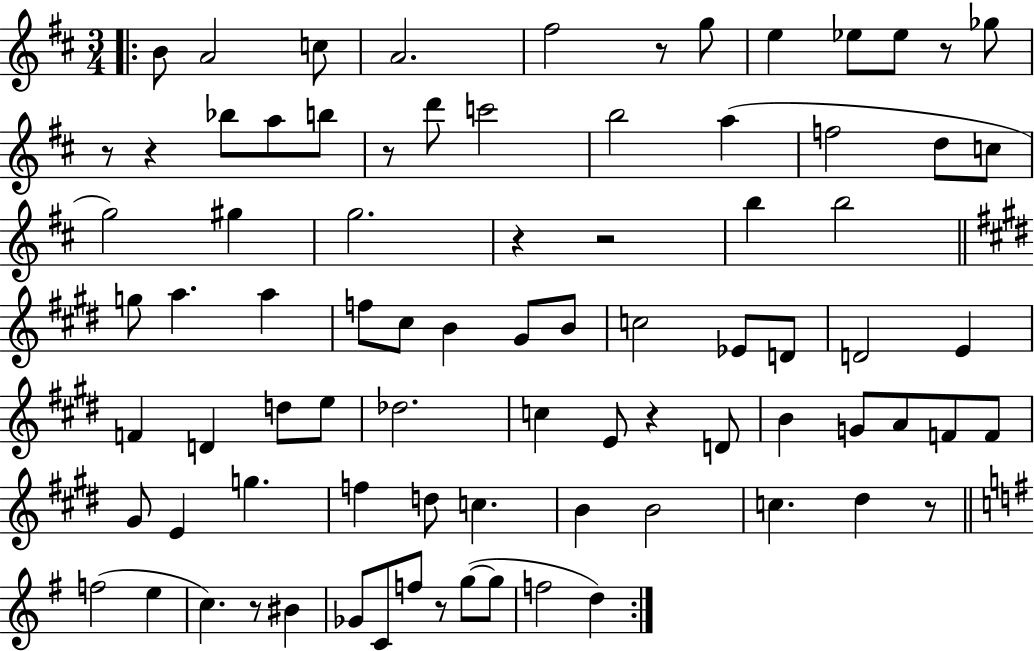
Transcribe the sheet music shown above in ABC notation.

X:1
T:
M:3/4
L:1/8
K:D
|: B A4 =c | A6 | f4 z g | e2 _e _e z _g |
z z2 _b a =b | z d' =c'4 | b4 (a2 | =f4 d =c |
g4) ^g2 | g6 | z2 z4 | b2 b4 ||
K:E
=g a3 a2 | =f c B2 G B | =c4 _E =D | =D4 E2 |
=F2 =D2 =d e | _d6 | =c2 E z2 =D | B2 =G A =F =F |
G E2 =g3 | =f2 =d =c3 | B2 B4 | =c3 d2 z ||
K:G
(=f4 e2 | c3) z ^B2 | _G C =f z (=g- =g | =f4 d2) :|